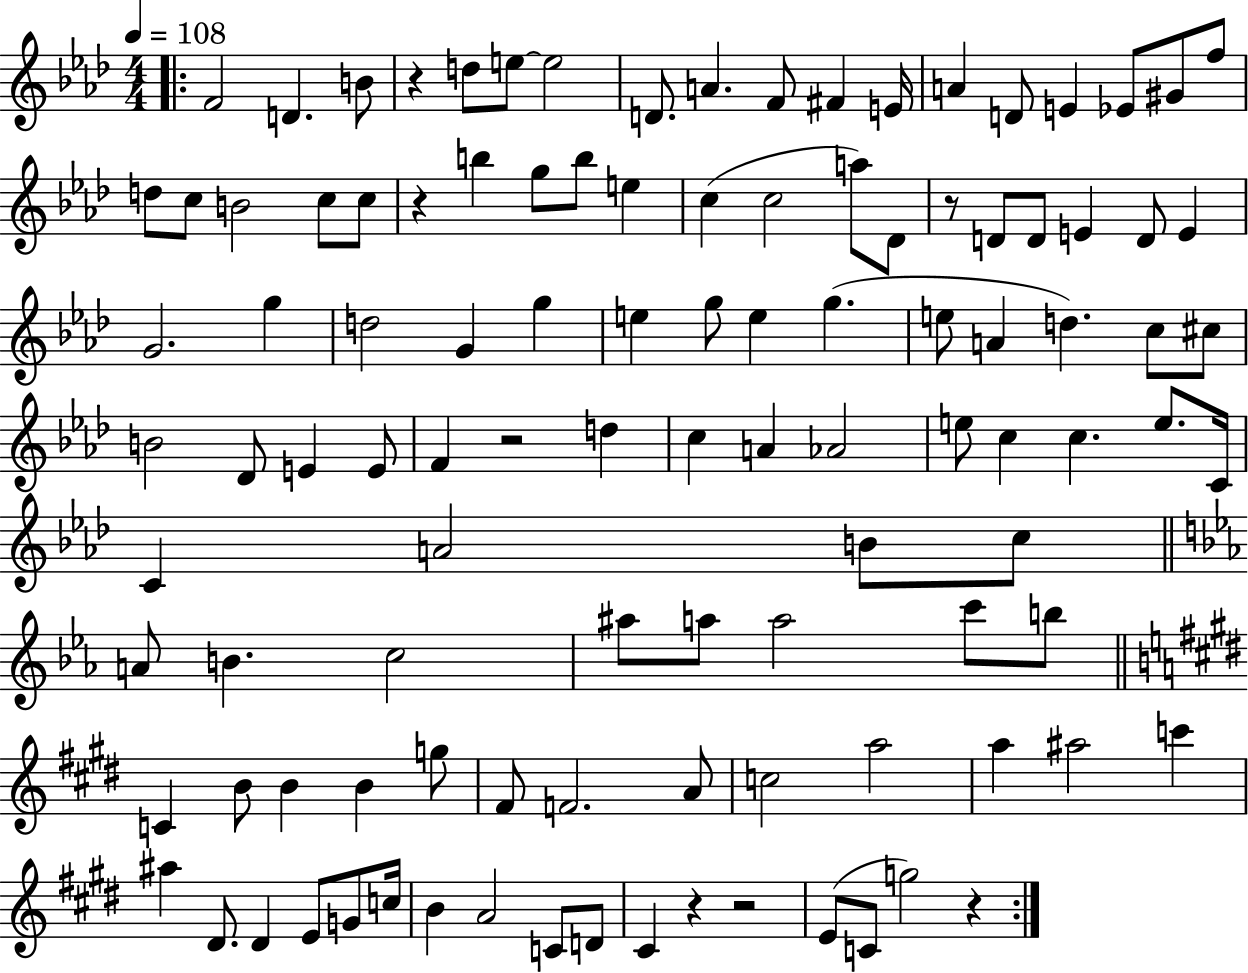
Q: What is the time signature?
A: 4/4